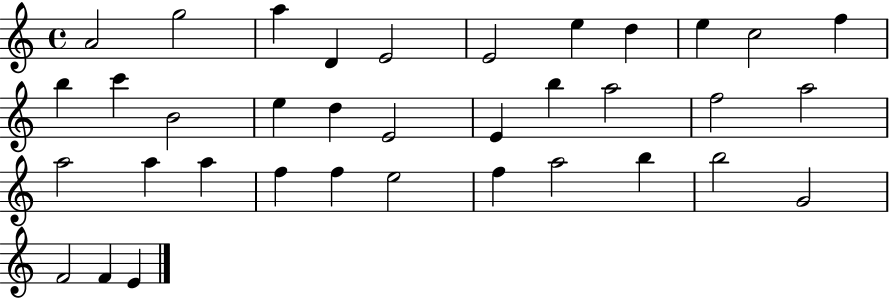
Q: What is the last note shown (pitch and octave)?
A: E4